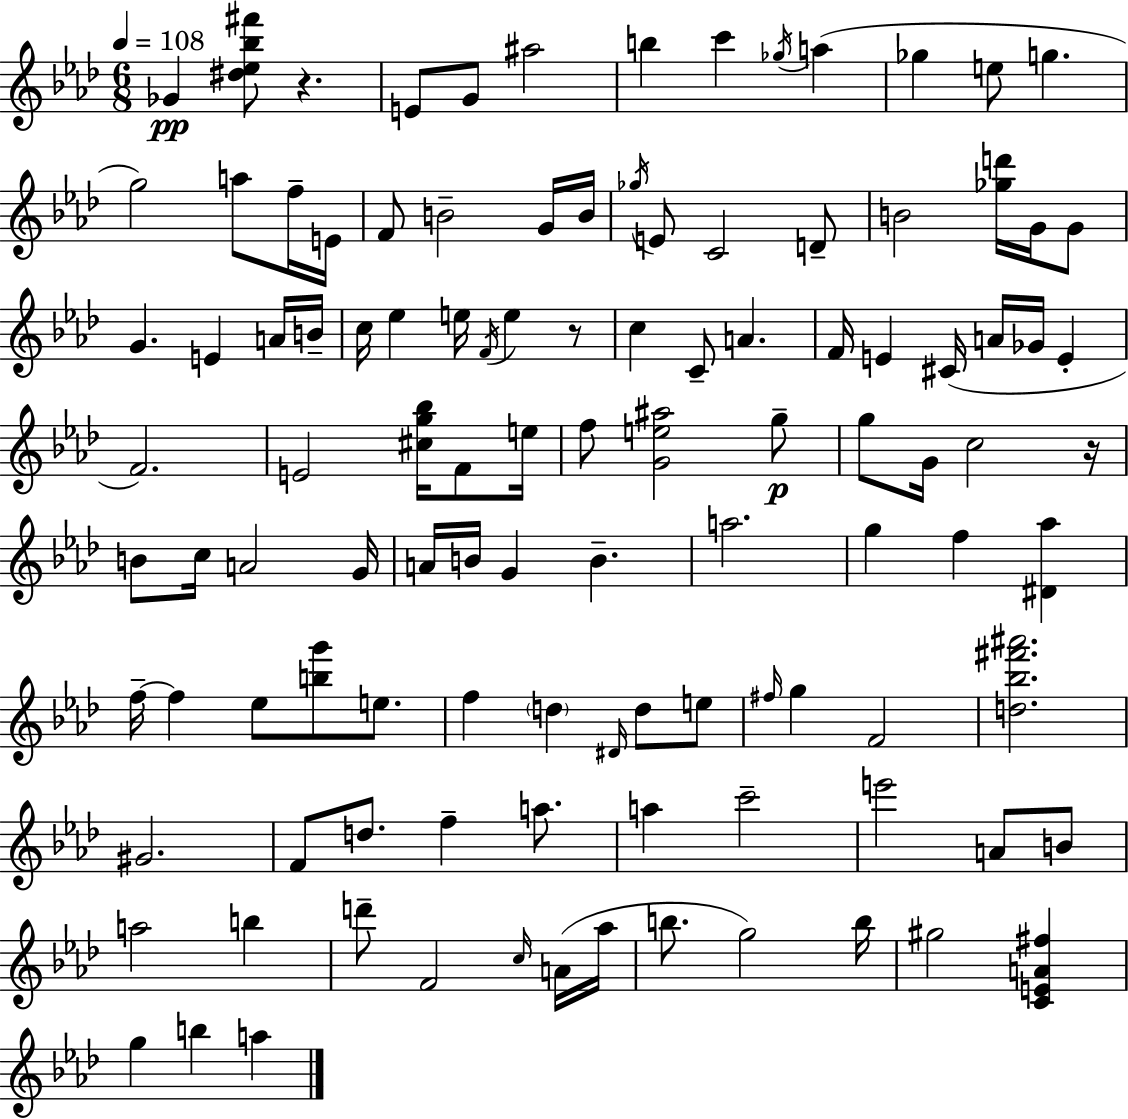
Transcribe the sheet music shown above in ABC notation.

X:1
T:
M:6/8
L:1/8
Q:1/4=108
K:Ab
!pp!_G2 [^deb^f'] z3 | =E G ^a4 | =b2 c'2 {/_g/2} (=a2 | _g2 =e =g3 |
g4) =a !tenuto!f/2 =E/2 | F !tenuto!=B4 G/2 =B/2 | {/_g/2} =E C4 !tenuto!=D | =B4 [_g=d']/2 =G/2 =G |
G3 =E2 =A/2 !tenuto!=B/2 | c/2 e2 =e/2 {/F/2} =e2 z | c2 !tenuto!C =A3 | F/2 =E2 (^C/2 =A/2 _G/2 .=E2 |
F6) | =E4 [^cgb]/2 F =e/2 | f [G=e^a]4 !p!!tenuto!g | g G/2 c4 z/2 |
=B c/2 =A4 G/2 | =A/2 =B/2 G2 !tenuto!=B3 | =a6 | g2 f2 [^Da]2 |
!tenuto!f/2- f2 e [=bg'] =e3/2 | f2 =d2 {^D/2} =d =e | {^f/2} g2 =F4 | [=db^f'^a']6 |
^G6 | F =d3/2 !tenuto!f2 =a3/2 | =a2 !tenuto!c'4 | =e'4 =A =B |
=a4 =b2 | !tenuto!=d' F4 {c/2} (=A/2 _a/2 | =b3/2 g4) =b/2 | ^g4 [C=E=A^f]2 |
g2 =b2 =a2 |]